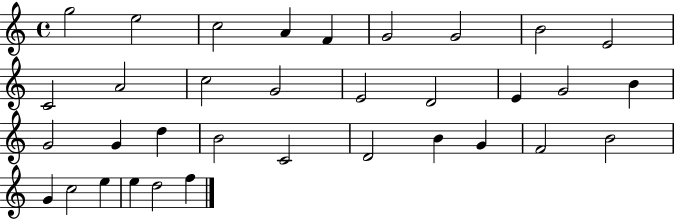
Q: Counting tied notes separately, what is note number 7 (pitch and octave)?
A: G4